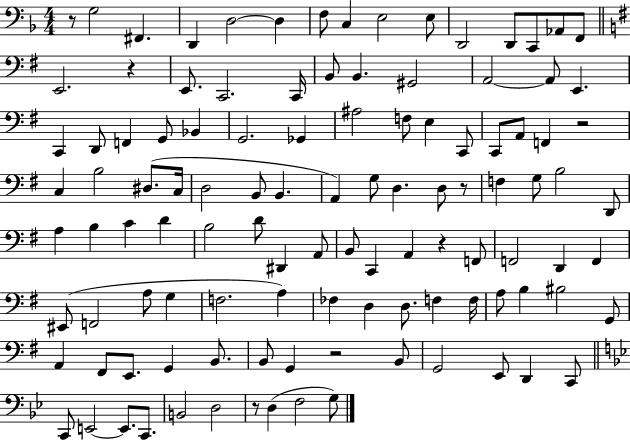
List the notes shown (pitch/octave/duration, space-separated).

R/e G3/h F#2/q. D2/q D3/h D3/q F3/e C3/q E3/h E3/e D2/h D2/e C2/e Ab2/e F2/e E2/h. R/q E2/e. C2/h. C2/s B2/e B2/q. G#2/h A2/h A2/e E2/q. C2/q D2/e F2/q G2/e Bb2/q G2/h. Gb2/q A#3/h F3/e E3/q C2/e C2/e A2/e F2/q R/h C3/q B3/h D#3/e. C3/s D3/h B2/e B2/q. A2/q G3/e D3/q. D3/e R/e F3/q G3/e B3/h D2/e A3/q B3/q C4/q D4/q B3/h D4/e D#2/q A2/e B2/e C2/q A2/q R/q F2/e F2/h D2/q F2/q E#2/e F2/h A3/e G3/q F3/h. A3/q Fb3/q D3/q D3/e. F3/q F3/s A3/e B3/q B#3/h G2/e A2/q F#2/e E2/e. G2/q B2/e. B2/e G2/q R/h B2/e G2/h E2/e D2/q C2/e C2/e E2/h E2/e. C2/e. B2/h D3/h R/e D3/q F3/h G3/e